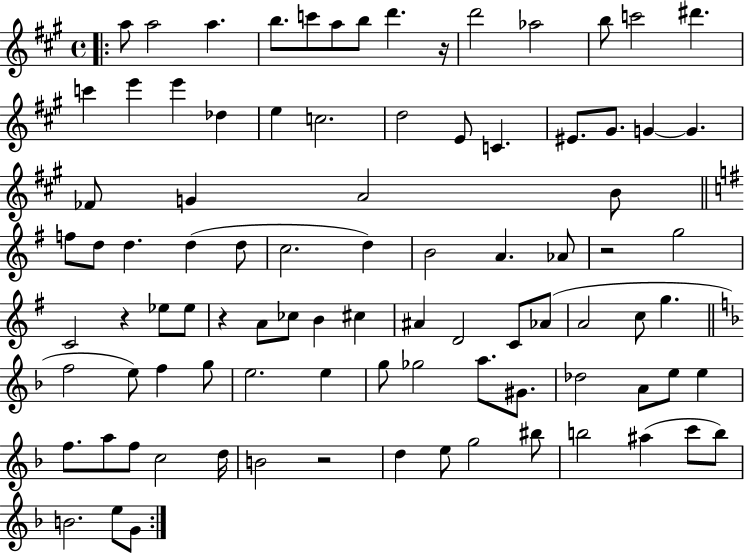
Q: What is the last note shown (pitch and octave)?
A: G4